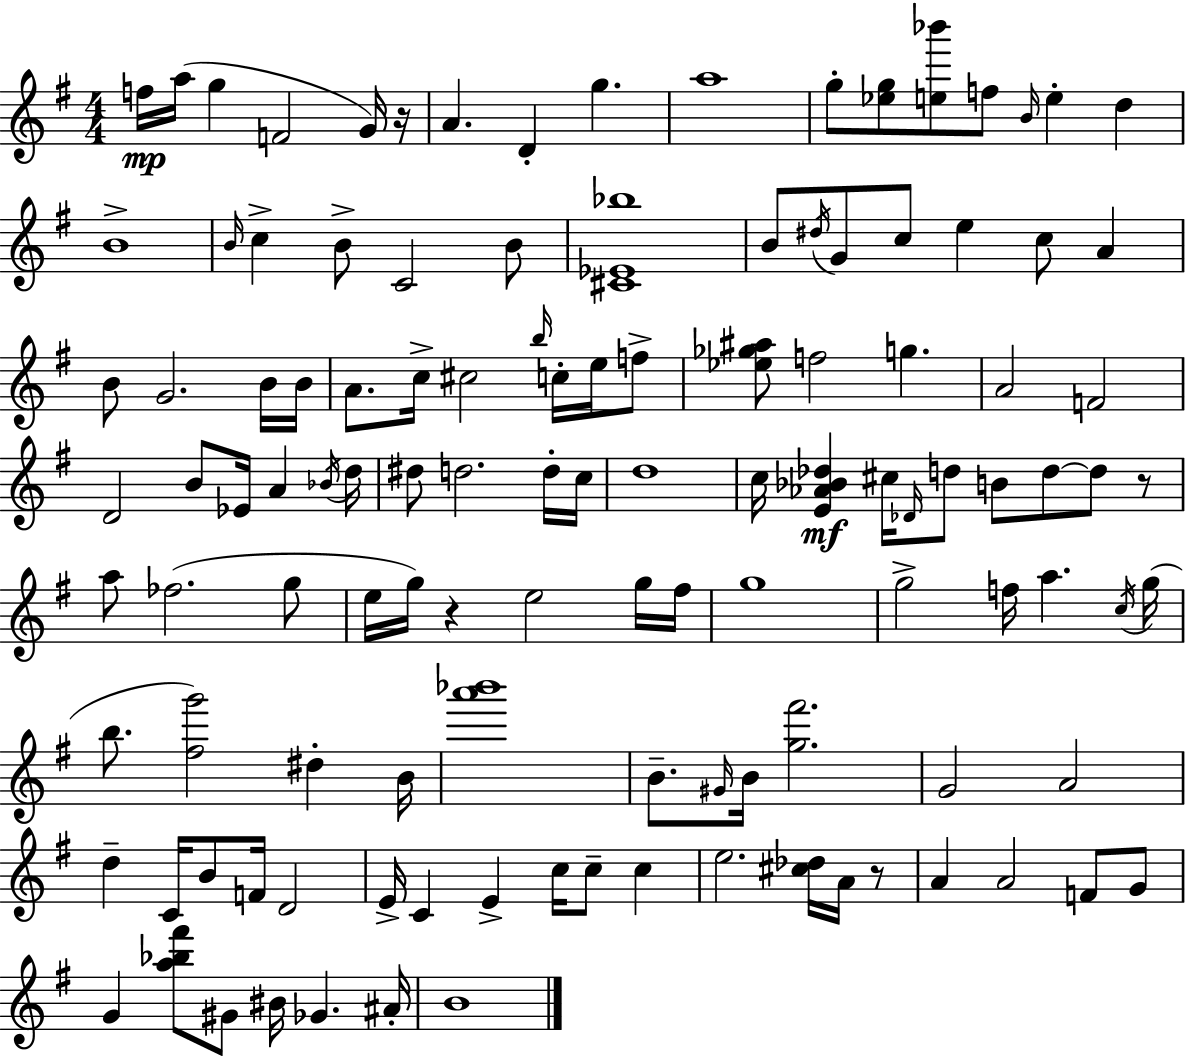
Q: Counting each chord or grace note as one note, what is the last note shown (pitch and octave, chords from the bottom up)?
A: B4